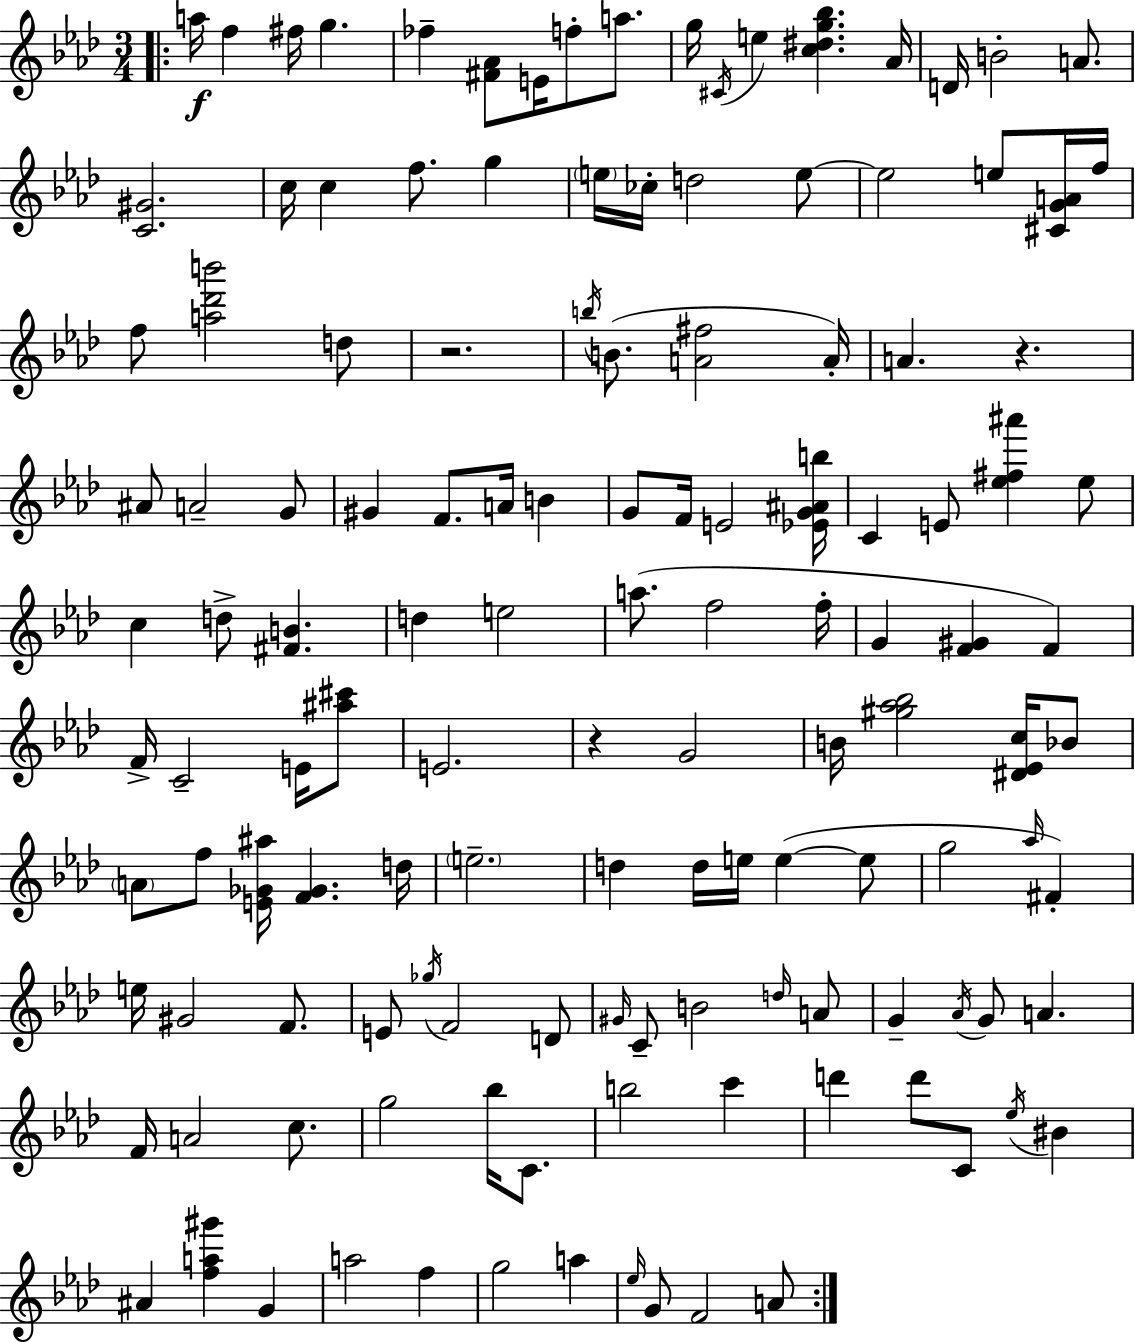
A5/s F5/q F#5/s G5/q. Fb5/q [F#4,Ab4]/e E4/s F5/e A5/e. G5/s {C#4/s} E5/q [C5,D#5,G5,Bb5]/q. Ab4/s D4/s B4/h A4/e. [C4,G#4]/h. C5/s C5/q F5/e. G5/q E5/s Cb5/s D5/h E5/e E5/h E5/e [C#4,G4,A4]/s F5/s F5/e [A5,Db6,B6]/h D5/e R/h. {B5/s} B4/e. [A4,F#5]/h A4/s A4/q. R/q. A#4/e A4/h G4/e G#4/q F4/e. A4/s B4/q G4/e F4/s E4/h [Eb4,G4,A#4,B5]/s C4/q E4/e [Eb5,F#5,A#6]/q Eb5/e C5/q D5/e [F#4,B4]/q. D5/q E5/h A5/e. F5/h F5/s G4/q [F4,G#4]/q F4/q F4/s C4/h E4/s [A#5,C#6]/e E4/h. R/q G4/h B4/s [G#5,Ab5,Bb5]/h [D#4,Eb4,C5]/s Bb4/e A4/e F5/e [E4,Gb4,A#5]/s [F4,Gb4]/q. D5/s E5/h. D5/q D5/s E5/s E5/q E5/e G5/h {Ab5/s} F#4/q E5/s G#4/h F4/e. E4/e {Gb5/s} F4/h D4/e {G#4/s} C4/e B4/h {D5/s} A4/e G4/q {Ab4/s} G4/e A4/q. F4/s A4/h C5/e. G5/h Bb5/s C4/e. B5/h C6/q D6/q D6/e C4/e {Eb5/s} B#4/q A#4/q [F5,A5,G#6]/q G4/q A5/h F5/q G5/h A5/q {Eb5/s} G4/e F4/h A4/e